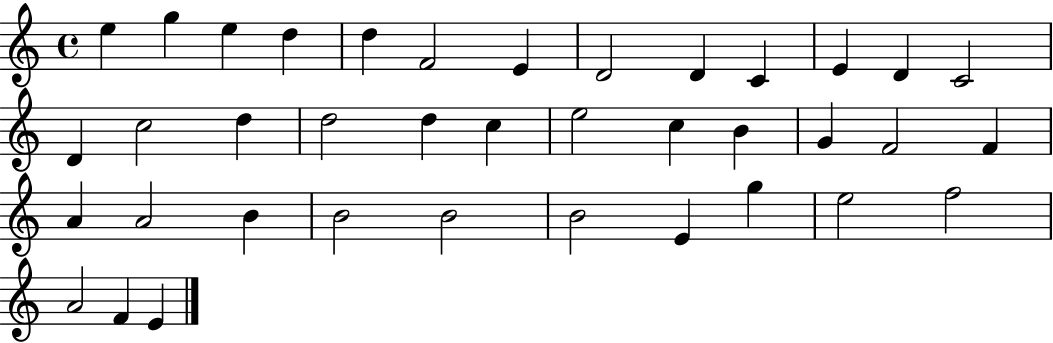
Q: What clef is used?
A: treble